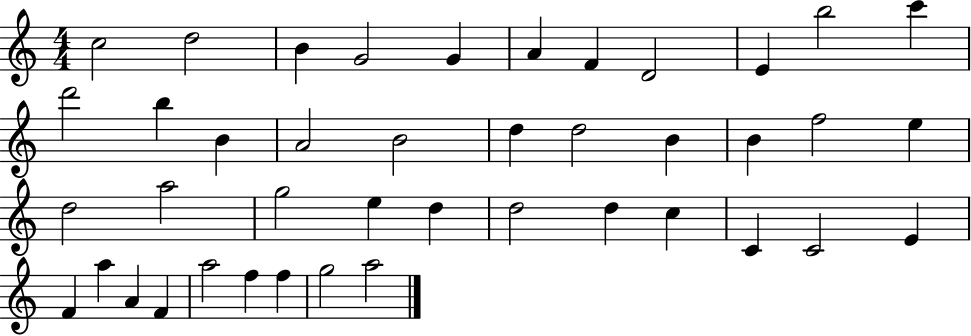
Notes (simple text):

C5/h D5/h B4/q G4/h G4/q A4/q F4/q D4/h E4/q B5/h C6/q D6/h B5/q B4/q A4/h B4/h D5/q D5/h B4/q B4/q F5/h E5/q D5/h A5/h G5/h E5/q D5/q D5/h D5/q C5/q C4/q C4/h E4/q F4/q A5/q A4/q F4/q A5/h F5/q F5/q G5/h A5/h